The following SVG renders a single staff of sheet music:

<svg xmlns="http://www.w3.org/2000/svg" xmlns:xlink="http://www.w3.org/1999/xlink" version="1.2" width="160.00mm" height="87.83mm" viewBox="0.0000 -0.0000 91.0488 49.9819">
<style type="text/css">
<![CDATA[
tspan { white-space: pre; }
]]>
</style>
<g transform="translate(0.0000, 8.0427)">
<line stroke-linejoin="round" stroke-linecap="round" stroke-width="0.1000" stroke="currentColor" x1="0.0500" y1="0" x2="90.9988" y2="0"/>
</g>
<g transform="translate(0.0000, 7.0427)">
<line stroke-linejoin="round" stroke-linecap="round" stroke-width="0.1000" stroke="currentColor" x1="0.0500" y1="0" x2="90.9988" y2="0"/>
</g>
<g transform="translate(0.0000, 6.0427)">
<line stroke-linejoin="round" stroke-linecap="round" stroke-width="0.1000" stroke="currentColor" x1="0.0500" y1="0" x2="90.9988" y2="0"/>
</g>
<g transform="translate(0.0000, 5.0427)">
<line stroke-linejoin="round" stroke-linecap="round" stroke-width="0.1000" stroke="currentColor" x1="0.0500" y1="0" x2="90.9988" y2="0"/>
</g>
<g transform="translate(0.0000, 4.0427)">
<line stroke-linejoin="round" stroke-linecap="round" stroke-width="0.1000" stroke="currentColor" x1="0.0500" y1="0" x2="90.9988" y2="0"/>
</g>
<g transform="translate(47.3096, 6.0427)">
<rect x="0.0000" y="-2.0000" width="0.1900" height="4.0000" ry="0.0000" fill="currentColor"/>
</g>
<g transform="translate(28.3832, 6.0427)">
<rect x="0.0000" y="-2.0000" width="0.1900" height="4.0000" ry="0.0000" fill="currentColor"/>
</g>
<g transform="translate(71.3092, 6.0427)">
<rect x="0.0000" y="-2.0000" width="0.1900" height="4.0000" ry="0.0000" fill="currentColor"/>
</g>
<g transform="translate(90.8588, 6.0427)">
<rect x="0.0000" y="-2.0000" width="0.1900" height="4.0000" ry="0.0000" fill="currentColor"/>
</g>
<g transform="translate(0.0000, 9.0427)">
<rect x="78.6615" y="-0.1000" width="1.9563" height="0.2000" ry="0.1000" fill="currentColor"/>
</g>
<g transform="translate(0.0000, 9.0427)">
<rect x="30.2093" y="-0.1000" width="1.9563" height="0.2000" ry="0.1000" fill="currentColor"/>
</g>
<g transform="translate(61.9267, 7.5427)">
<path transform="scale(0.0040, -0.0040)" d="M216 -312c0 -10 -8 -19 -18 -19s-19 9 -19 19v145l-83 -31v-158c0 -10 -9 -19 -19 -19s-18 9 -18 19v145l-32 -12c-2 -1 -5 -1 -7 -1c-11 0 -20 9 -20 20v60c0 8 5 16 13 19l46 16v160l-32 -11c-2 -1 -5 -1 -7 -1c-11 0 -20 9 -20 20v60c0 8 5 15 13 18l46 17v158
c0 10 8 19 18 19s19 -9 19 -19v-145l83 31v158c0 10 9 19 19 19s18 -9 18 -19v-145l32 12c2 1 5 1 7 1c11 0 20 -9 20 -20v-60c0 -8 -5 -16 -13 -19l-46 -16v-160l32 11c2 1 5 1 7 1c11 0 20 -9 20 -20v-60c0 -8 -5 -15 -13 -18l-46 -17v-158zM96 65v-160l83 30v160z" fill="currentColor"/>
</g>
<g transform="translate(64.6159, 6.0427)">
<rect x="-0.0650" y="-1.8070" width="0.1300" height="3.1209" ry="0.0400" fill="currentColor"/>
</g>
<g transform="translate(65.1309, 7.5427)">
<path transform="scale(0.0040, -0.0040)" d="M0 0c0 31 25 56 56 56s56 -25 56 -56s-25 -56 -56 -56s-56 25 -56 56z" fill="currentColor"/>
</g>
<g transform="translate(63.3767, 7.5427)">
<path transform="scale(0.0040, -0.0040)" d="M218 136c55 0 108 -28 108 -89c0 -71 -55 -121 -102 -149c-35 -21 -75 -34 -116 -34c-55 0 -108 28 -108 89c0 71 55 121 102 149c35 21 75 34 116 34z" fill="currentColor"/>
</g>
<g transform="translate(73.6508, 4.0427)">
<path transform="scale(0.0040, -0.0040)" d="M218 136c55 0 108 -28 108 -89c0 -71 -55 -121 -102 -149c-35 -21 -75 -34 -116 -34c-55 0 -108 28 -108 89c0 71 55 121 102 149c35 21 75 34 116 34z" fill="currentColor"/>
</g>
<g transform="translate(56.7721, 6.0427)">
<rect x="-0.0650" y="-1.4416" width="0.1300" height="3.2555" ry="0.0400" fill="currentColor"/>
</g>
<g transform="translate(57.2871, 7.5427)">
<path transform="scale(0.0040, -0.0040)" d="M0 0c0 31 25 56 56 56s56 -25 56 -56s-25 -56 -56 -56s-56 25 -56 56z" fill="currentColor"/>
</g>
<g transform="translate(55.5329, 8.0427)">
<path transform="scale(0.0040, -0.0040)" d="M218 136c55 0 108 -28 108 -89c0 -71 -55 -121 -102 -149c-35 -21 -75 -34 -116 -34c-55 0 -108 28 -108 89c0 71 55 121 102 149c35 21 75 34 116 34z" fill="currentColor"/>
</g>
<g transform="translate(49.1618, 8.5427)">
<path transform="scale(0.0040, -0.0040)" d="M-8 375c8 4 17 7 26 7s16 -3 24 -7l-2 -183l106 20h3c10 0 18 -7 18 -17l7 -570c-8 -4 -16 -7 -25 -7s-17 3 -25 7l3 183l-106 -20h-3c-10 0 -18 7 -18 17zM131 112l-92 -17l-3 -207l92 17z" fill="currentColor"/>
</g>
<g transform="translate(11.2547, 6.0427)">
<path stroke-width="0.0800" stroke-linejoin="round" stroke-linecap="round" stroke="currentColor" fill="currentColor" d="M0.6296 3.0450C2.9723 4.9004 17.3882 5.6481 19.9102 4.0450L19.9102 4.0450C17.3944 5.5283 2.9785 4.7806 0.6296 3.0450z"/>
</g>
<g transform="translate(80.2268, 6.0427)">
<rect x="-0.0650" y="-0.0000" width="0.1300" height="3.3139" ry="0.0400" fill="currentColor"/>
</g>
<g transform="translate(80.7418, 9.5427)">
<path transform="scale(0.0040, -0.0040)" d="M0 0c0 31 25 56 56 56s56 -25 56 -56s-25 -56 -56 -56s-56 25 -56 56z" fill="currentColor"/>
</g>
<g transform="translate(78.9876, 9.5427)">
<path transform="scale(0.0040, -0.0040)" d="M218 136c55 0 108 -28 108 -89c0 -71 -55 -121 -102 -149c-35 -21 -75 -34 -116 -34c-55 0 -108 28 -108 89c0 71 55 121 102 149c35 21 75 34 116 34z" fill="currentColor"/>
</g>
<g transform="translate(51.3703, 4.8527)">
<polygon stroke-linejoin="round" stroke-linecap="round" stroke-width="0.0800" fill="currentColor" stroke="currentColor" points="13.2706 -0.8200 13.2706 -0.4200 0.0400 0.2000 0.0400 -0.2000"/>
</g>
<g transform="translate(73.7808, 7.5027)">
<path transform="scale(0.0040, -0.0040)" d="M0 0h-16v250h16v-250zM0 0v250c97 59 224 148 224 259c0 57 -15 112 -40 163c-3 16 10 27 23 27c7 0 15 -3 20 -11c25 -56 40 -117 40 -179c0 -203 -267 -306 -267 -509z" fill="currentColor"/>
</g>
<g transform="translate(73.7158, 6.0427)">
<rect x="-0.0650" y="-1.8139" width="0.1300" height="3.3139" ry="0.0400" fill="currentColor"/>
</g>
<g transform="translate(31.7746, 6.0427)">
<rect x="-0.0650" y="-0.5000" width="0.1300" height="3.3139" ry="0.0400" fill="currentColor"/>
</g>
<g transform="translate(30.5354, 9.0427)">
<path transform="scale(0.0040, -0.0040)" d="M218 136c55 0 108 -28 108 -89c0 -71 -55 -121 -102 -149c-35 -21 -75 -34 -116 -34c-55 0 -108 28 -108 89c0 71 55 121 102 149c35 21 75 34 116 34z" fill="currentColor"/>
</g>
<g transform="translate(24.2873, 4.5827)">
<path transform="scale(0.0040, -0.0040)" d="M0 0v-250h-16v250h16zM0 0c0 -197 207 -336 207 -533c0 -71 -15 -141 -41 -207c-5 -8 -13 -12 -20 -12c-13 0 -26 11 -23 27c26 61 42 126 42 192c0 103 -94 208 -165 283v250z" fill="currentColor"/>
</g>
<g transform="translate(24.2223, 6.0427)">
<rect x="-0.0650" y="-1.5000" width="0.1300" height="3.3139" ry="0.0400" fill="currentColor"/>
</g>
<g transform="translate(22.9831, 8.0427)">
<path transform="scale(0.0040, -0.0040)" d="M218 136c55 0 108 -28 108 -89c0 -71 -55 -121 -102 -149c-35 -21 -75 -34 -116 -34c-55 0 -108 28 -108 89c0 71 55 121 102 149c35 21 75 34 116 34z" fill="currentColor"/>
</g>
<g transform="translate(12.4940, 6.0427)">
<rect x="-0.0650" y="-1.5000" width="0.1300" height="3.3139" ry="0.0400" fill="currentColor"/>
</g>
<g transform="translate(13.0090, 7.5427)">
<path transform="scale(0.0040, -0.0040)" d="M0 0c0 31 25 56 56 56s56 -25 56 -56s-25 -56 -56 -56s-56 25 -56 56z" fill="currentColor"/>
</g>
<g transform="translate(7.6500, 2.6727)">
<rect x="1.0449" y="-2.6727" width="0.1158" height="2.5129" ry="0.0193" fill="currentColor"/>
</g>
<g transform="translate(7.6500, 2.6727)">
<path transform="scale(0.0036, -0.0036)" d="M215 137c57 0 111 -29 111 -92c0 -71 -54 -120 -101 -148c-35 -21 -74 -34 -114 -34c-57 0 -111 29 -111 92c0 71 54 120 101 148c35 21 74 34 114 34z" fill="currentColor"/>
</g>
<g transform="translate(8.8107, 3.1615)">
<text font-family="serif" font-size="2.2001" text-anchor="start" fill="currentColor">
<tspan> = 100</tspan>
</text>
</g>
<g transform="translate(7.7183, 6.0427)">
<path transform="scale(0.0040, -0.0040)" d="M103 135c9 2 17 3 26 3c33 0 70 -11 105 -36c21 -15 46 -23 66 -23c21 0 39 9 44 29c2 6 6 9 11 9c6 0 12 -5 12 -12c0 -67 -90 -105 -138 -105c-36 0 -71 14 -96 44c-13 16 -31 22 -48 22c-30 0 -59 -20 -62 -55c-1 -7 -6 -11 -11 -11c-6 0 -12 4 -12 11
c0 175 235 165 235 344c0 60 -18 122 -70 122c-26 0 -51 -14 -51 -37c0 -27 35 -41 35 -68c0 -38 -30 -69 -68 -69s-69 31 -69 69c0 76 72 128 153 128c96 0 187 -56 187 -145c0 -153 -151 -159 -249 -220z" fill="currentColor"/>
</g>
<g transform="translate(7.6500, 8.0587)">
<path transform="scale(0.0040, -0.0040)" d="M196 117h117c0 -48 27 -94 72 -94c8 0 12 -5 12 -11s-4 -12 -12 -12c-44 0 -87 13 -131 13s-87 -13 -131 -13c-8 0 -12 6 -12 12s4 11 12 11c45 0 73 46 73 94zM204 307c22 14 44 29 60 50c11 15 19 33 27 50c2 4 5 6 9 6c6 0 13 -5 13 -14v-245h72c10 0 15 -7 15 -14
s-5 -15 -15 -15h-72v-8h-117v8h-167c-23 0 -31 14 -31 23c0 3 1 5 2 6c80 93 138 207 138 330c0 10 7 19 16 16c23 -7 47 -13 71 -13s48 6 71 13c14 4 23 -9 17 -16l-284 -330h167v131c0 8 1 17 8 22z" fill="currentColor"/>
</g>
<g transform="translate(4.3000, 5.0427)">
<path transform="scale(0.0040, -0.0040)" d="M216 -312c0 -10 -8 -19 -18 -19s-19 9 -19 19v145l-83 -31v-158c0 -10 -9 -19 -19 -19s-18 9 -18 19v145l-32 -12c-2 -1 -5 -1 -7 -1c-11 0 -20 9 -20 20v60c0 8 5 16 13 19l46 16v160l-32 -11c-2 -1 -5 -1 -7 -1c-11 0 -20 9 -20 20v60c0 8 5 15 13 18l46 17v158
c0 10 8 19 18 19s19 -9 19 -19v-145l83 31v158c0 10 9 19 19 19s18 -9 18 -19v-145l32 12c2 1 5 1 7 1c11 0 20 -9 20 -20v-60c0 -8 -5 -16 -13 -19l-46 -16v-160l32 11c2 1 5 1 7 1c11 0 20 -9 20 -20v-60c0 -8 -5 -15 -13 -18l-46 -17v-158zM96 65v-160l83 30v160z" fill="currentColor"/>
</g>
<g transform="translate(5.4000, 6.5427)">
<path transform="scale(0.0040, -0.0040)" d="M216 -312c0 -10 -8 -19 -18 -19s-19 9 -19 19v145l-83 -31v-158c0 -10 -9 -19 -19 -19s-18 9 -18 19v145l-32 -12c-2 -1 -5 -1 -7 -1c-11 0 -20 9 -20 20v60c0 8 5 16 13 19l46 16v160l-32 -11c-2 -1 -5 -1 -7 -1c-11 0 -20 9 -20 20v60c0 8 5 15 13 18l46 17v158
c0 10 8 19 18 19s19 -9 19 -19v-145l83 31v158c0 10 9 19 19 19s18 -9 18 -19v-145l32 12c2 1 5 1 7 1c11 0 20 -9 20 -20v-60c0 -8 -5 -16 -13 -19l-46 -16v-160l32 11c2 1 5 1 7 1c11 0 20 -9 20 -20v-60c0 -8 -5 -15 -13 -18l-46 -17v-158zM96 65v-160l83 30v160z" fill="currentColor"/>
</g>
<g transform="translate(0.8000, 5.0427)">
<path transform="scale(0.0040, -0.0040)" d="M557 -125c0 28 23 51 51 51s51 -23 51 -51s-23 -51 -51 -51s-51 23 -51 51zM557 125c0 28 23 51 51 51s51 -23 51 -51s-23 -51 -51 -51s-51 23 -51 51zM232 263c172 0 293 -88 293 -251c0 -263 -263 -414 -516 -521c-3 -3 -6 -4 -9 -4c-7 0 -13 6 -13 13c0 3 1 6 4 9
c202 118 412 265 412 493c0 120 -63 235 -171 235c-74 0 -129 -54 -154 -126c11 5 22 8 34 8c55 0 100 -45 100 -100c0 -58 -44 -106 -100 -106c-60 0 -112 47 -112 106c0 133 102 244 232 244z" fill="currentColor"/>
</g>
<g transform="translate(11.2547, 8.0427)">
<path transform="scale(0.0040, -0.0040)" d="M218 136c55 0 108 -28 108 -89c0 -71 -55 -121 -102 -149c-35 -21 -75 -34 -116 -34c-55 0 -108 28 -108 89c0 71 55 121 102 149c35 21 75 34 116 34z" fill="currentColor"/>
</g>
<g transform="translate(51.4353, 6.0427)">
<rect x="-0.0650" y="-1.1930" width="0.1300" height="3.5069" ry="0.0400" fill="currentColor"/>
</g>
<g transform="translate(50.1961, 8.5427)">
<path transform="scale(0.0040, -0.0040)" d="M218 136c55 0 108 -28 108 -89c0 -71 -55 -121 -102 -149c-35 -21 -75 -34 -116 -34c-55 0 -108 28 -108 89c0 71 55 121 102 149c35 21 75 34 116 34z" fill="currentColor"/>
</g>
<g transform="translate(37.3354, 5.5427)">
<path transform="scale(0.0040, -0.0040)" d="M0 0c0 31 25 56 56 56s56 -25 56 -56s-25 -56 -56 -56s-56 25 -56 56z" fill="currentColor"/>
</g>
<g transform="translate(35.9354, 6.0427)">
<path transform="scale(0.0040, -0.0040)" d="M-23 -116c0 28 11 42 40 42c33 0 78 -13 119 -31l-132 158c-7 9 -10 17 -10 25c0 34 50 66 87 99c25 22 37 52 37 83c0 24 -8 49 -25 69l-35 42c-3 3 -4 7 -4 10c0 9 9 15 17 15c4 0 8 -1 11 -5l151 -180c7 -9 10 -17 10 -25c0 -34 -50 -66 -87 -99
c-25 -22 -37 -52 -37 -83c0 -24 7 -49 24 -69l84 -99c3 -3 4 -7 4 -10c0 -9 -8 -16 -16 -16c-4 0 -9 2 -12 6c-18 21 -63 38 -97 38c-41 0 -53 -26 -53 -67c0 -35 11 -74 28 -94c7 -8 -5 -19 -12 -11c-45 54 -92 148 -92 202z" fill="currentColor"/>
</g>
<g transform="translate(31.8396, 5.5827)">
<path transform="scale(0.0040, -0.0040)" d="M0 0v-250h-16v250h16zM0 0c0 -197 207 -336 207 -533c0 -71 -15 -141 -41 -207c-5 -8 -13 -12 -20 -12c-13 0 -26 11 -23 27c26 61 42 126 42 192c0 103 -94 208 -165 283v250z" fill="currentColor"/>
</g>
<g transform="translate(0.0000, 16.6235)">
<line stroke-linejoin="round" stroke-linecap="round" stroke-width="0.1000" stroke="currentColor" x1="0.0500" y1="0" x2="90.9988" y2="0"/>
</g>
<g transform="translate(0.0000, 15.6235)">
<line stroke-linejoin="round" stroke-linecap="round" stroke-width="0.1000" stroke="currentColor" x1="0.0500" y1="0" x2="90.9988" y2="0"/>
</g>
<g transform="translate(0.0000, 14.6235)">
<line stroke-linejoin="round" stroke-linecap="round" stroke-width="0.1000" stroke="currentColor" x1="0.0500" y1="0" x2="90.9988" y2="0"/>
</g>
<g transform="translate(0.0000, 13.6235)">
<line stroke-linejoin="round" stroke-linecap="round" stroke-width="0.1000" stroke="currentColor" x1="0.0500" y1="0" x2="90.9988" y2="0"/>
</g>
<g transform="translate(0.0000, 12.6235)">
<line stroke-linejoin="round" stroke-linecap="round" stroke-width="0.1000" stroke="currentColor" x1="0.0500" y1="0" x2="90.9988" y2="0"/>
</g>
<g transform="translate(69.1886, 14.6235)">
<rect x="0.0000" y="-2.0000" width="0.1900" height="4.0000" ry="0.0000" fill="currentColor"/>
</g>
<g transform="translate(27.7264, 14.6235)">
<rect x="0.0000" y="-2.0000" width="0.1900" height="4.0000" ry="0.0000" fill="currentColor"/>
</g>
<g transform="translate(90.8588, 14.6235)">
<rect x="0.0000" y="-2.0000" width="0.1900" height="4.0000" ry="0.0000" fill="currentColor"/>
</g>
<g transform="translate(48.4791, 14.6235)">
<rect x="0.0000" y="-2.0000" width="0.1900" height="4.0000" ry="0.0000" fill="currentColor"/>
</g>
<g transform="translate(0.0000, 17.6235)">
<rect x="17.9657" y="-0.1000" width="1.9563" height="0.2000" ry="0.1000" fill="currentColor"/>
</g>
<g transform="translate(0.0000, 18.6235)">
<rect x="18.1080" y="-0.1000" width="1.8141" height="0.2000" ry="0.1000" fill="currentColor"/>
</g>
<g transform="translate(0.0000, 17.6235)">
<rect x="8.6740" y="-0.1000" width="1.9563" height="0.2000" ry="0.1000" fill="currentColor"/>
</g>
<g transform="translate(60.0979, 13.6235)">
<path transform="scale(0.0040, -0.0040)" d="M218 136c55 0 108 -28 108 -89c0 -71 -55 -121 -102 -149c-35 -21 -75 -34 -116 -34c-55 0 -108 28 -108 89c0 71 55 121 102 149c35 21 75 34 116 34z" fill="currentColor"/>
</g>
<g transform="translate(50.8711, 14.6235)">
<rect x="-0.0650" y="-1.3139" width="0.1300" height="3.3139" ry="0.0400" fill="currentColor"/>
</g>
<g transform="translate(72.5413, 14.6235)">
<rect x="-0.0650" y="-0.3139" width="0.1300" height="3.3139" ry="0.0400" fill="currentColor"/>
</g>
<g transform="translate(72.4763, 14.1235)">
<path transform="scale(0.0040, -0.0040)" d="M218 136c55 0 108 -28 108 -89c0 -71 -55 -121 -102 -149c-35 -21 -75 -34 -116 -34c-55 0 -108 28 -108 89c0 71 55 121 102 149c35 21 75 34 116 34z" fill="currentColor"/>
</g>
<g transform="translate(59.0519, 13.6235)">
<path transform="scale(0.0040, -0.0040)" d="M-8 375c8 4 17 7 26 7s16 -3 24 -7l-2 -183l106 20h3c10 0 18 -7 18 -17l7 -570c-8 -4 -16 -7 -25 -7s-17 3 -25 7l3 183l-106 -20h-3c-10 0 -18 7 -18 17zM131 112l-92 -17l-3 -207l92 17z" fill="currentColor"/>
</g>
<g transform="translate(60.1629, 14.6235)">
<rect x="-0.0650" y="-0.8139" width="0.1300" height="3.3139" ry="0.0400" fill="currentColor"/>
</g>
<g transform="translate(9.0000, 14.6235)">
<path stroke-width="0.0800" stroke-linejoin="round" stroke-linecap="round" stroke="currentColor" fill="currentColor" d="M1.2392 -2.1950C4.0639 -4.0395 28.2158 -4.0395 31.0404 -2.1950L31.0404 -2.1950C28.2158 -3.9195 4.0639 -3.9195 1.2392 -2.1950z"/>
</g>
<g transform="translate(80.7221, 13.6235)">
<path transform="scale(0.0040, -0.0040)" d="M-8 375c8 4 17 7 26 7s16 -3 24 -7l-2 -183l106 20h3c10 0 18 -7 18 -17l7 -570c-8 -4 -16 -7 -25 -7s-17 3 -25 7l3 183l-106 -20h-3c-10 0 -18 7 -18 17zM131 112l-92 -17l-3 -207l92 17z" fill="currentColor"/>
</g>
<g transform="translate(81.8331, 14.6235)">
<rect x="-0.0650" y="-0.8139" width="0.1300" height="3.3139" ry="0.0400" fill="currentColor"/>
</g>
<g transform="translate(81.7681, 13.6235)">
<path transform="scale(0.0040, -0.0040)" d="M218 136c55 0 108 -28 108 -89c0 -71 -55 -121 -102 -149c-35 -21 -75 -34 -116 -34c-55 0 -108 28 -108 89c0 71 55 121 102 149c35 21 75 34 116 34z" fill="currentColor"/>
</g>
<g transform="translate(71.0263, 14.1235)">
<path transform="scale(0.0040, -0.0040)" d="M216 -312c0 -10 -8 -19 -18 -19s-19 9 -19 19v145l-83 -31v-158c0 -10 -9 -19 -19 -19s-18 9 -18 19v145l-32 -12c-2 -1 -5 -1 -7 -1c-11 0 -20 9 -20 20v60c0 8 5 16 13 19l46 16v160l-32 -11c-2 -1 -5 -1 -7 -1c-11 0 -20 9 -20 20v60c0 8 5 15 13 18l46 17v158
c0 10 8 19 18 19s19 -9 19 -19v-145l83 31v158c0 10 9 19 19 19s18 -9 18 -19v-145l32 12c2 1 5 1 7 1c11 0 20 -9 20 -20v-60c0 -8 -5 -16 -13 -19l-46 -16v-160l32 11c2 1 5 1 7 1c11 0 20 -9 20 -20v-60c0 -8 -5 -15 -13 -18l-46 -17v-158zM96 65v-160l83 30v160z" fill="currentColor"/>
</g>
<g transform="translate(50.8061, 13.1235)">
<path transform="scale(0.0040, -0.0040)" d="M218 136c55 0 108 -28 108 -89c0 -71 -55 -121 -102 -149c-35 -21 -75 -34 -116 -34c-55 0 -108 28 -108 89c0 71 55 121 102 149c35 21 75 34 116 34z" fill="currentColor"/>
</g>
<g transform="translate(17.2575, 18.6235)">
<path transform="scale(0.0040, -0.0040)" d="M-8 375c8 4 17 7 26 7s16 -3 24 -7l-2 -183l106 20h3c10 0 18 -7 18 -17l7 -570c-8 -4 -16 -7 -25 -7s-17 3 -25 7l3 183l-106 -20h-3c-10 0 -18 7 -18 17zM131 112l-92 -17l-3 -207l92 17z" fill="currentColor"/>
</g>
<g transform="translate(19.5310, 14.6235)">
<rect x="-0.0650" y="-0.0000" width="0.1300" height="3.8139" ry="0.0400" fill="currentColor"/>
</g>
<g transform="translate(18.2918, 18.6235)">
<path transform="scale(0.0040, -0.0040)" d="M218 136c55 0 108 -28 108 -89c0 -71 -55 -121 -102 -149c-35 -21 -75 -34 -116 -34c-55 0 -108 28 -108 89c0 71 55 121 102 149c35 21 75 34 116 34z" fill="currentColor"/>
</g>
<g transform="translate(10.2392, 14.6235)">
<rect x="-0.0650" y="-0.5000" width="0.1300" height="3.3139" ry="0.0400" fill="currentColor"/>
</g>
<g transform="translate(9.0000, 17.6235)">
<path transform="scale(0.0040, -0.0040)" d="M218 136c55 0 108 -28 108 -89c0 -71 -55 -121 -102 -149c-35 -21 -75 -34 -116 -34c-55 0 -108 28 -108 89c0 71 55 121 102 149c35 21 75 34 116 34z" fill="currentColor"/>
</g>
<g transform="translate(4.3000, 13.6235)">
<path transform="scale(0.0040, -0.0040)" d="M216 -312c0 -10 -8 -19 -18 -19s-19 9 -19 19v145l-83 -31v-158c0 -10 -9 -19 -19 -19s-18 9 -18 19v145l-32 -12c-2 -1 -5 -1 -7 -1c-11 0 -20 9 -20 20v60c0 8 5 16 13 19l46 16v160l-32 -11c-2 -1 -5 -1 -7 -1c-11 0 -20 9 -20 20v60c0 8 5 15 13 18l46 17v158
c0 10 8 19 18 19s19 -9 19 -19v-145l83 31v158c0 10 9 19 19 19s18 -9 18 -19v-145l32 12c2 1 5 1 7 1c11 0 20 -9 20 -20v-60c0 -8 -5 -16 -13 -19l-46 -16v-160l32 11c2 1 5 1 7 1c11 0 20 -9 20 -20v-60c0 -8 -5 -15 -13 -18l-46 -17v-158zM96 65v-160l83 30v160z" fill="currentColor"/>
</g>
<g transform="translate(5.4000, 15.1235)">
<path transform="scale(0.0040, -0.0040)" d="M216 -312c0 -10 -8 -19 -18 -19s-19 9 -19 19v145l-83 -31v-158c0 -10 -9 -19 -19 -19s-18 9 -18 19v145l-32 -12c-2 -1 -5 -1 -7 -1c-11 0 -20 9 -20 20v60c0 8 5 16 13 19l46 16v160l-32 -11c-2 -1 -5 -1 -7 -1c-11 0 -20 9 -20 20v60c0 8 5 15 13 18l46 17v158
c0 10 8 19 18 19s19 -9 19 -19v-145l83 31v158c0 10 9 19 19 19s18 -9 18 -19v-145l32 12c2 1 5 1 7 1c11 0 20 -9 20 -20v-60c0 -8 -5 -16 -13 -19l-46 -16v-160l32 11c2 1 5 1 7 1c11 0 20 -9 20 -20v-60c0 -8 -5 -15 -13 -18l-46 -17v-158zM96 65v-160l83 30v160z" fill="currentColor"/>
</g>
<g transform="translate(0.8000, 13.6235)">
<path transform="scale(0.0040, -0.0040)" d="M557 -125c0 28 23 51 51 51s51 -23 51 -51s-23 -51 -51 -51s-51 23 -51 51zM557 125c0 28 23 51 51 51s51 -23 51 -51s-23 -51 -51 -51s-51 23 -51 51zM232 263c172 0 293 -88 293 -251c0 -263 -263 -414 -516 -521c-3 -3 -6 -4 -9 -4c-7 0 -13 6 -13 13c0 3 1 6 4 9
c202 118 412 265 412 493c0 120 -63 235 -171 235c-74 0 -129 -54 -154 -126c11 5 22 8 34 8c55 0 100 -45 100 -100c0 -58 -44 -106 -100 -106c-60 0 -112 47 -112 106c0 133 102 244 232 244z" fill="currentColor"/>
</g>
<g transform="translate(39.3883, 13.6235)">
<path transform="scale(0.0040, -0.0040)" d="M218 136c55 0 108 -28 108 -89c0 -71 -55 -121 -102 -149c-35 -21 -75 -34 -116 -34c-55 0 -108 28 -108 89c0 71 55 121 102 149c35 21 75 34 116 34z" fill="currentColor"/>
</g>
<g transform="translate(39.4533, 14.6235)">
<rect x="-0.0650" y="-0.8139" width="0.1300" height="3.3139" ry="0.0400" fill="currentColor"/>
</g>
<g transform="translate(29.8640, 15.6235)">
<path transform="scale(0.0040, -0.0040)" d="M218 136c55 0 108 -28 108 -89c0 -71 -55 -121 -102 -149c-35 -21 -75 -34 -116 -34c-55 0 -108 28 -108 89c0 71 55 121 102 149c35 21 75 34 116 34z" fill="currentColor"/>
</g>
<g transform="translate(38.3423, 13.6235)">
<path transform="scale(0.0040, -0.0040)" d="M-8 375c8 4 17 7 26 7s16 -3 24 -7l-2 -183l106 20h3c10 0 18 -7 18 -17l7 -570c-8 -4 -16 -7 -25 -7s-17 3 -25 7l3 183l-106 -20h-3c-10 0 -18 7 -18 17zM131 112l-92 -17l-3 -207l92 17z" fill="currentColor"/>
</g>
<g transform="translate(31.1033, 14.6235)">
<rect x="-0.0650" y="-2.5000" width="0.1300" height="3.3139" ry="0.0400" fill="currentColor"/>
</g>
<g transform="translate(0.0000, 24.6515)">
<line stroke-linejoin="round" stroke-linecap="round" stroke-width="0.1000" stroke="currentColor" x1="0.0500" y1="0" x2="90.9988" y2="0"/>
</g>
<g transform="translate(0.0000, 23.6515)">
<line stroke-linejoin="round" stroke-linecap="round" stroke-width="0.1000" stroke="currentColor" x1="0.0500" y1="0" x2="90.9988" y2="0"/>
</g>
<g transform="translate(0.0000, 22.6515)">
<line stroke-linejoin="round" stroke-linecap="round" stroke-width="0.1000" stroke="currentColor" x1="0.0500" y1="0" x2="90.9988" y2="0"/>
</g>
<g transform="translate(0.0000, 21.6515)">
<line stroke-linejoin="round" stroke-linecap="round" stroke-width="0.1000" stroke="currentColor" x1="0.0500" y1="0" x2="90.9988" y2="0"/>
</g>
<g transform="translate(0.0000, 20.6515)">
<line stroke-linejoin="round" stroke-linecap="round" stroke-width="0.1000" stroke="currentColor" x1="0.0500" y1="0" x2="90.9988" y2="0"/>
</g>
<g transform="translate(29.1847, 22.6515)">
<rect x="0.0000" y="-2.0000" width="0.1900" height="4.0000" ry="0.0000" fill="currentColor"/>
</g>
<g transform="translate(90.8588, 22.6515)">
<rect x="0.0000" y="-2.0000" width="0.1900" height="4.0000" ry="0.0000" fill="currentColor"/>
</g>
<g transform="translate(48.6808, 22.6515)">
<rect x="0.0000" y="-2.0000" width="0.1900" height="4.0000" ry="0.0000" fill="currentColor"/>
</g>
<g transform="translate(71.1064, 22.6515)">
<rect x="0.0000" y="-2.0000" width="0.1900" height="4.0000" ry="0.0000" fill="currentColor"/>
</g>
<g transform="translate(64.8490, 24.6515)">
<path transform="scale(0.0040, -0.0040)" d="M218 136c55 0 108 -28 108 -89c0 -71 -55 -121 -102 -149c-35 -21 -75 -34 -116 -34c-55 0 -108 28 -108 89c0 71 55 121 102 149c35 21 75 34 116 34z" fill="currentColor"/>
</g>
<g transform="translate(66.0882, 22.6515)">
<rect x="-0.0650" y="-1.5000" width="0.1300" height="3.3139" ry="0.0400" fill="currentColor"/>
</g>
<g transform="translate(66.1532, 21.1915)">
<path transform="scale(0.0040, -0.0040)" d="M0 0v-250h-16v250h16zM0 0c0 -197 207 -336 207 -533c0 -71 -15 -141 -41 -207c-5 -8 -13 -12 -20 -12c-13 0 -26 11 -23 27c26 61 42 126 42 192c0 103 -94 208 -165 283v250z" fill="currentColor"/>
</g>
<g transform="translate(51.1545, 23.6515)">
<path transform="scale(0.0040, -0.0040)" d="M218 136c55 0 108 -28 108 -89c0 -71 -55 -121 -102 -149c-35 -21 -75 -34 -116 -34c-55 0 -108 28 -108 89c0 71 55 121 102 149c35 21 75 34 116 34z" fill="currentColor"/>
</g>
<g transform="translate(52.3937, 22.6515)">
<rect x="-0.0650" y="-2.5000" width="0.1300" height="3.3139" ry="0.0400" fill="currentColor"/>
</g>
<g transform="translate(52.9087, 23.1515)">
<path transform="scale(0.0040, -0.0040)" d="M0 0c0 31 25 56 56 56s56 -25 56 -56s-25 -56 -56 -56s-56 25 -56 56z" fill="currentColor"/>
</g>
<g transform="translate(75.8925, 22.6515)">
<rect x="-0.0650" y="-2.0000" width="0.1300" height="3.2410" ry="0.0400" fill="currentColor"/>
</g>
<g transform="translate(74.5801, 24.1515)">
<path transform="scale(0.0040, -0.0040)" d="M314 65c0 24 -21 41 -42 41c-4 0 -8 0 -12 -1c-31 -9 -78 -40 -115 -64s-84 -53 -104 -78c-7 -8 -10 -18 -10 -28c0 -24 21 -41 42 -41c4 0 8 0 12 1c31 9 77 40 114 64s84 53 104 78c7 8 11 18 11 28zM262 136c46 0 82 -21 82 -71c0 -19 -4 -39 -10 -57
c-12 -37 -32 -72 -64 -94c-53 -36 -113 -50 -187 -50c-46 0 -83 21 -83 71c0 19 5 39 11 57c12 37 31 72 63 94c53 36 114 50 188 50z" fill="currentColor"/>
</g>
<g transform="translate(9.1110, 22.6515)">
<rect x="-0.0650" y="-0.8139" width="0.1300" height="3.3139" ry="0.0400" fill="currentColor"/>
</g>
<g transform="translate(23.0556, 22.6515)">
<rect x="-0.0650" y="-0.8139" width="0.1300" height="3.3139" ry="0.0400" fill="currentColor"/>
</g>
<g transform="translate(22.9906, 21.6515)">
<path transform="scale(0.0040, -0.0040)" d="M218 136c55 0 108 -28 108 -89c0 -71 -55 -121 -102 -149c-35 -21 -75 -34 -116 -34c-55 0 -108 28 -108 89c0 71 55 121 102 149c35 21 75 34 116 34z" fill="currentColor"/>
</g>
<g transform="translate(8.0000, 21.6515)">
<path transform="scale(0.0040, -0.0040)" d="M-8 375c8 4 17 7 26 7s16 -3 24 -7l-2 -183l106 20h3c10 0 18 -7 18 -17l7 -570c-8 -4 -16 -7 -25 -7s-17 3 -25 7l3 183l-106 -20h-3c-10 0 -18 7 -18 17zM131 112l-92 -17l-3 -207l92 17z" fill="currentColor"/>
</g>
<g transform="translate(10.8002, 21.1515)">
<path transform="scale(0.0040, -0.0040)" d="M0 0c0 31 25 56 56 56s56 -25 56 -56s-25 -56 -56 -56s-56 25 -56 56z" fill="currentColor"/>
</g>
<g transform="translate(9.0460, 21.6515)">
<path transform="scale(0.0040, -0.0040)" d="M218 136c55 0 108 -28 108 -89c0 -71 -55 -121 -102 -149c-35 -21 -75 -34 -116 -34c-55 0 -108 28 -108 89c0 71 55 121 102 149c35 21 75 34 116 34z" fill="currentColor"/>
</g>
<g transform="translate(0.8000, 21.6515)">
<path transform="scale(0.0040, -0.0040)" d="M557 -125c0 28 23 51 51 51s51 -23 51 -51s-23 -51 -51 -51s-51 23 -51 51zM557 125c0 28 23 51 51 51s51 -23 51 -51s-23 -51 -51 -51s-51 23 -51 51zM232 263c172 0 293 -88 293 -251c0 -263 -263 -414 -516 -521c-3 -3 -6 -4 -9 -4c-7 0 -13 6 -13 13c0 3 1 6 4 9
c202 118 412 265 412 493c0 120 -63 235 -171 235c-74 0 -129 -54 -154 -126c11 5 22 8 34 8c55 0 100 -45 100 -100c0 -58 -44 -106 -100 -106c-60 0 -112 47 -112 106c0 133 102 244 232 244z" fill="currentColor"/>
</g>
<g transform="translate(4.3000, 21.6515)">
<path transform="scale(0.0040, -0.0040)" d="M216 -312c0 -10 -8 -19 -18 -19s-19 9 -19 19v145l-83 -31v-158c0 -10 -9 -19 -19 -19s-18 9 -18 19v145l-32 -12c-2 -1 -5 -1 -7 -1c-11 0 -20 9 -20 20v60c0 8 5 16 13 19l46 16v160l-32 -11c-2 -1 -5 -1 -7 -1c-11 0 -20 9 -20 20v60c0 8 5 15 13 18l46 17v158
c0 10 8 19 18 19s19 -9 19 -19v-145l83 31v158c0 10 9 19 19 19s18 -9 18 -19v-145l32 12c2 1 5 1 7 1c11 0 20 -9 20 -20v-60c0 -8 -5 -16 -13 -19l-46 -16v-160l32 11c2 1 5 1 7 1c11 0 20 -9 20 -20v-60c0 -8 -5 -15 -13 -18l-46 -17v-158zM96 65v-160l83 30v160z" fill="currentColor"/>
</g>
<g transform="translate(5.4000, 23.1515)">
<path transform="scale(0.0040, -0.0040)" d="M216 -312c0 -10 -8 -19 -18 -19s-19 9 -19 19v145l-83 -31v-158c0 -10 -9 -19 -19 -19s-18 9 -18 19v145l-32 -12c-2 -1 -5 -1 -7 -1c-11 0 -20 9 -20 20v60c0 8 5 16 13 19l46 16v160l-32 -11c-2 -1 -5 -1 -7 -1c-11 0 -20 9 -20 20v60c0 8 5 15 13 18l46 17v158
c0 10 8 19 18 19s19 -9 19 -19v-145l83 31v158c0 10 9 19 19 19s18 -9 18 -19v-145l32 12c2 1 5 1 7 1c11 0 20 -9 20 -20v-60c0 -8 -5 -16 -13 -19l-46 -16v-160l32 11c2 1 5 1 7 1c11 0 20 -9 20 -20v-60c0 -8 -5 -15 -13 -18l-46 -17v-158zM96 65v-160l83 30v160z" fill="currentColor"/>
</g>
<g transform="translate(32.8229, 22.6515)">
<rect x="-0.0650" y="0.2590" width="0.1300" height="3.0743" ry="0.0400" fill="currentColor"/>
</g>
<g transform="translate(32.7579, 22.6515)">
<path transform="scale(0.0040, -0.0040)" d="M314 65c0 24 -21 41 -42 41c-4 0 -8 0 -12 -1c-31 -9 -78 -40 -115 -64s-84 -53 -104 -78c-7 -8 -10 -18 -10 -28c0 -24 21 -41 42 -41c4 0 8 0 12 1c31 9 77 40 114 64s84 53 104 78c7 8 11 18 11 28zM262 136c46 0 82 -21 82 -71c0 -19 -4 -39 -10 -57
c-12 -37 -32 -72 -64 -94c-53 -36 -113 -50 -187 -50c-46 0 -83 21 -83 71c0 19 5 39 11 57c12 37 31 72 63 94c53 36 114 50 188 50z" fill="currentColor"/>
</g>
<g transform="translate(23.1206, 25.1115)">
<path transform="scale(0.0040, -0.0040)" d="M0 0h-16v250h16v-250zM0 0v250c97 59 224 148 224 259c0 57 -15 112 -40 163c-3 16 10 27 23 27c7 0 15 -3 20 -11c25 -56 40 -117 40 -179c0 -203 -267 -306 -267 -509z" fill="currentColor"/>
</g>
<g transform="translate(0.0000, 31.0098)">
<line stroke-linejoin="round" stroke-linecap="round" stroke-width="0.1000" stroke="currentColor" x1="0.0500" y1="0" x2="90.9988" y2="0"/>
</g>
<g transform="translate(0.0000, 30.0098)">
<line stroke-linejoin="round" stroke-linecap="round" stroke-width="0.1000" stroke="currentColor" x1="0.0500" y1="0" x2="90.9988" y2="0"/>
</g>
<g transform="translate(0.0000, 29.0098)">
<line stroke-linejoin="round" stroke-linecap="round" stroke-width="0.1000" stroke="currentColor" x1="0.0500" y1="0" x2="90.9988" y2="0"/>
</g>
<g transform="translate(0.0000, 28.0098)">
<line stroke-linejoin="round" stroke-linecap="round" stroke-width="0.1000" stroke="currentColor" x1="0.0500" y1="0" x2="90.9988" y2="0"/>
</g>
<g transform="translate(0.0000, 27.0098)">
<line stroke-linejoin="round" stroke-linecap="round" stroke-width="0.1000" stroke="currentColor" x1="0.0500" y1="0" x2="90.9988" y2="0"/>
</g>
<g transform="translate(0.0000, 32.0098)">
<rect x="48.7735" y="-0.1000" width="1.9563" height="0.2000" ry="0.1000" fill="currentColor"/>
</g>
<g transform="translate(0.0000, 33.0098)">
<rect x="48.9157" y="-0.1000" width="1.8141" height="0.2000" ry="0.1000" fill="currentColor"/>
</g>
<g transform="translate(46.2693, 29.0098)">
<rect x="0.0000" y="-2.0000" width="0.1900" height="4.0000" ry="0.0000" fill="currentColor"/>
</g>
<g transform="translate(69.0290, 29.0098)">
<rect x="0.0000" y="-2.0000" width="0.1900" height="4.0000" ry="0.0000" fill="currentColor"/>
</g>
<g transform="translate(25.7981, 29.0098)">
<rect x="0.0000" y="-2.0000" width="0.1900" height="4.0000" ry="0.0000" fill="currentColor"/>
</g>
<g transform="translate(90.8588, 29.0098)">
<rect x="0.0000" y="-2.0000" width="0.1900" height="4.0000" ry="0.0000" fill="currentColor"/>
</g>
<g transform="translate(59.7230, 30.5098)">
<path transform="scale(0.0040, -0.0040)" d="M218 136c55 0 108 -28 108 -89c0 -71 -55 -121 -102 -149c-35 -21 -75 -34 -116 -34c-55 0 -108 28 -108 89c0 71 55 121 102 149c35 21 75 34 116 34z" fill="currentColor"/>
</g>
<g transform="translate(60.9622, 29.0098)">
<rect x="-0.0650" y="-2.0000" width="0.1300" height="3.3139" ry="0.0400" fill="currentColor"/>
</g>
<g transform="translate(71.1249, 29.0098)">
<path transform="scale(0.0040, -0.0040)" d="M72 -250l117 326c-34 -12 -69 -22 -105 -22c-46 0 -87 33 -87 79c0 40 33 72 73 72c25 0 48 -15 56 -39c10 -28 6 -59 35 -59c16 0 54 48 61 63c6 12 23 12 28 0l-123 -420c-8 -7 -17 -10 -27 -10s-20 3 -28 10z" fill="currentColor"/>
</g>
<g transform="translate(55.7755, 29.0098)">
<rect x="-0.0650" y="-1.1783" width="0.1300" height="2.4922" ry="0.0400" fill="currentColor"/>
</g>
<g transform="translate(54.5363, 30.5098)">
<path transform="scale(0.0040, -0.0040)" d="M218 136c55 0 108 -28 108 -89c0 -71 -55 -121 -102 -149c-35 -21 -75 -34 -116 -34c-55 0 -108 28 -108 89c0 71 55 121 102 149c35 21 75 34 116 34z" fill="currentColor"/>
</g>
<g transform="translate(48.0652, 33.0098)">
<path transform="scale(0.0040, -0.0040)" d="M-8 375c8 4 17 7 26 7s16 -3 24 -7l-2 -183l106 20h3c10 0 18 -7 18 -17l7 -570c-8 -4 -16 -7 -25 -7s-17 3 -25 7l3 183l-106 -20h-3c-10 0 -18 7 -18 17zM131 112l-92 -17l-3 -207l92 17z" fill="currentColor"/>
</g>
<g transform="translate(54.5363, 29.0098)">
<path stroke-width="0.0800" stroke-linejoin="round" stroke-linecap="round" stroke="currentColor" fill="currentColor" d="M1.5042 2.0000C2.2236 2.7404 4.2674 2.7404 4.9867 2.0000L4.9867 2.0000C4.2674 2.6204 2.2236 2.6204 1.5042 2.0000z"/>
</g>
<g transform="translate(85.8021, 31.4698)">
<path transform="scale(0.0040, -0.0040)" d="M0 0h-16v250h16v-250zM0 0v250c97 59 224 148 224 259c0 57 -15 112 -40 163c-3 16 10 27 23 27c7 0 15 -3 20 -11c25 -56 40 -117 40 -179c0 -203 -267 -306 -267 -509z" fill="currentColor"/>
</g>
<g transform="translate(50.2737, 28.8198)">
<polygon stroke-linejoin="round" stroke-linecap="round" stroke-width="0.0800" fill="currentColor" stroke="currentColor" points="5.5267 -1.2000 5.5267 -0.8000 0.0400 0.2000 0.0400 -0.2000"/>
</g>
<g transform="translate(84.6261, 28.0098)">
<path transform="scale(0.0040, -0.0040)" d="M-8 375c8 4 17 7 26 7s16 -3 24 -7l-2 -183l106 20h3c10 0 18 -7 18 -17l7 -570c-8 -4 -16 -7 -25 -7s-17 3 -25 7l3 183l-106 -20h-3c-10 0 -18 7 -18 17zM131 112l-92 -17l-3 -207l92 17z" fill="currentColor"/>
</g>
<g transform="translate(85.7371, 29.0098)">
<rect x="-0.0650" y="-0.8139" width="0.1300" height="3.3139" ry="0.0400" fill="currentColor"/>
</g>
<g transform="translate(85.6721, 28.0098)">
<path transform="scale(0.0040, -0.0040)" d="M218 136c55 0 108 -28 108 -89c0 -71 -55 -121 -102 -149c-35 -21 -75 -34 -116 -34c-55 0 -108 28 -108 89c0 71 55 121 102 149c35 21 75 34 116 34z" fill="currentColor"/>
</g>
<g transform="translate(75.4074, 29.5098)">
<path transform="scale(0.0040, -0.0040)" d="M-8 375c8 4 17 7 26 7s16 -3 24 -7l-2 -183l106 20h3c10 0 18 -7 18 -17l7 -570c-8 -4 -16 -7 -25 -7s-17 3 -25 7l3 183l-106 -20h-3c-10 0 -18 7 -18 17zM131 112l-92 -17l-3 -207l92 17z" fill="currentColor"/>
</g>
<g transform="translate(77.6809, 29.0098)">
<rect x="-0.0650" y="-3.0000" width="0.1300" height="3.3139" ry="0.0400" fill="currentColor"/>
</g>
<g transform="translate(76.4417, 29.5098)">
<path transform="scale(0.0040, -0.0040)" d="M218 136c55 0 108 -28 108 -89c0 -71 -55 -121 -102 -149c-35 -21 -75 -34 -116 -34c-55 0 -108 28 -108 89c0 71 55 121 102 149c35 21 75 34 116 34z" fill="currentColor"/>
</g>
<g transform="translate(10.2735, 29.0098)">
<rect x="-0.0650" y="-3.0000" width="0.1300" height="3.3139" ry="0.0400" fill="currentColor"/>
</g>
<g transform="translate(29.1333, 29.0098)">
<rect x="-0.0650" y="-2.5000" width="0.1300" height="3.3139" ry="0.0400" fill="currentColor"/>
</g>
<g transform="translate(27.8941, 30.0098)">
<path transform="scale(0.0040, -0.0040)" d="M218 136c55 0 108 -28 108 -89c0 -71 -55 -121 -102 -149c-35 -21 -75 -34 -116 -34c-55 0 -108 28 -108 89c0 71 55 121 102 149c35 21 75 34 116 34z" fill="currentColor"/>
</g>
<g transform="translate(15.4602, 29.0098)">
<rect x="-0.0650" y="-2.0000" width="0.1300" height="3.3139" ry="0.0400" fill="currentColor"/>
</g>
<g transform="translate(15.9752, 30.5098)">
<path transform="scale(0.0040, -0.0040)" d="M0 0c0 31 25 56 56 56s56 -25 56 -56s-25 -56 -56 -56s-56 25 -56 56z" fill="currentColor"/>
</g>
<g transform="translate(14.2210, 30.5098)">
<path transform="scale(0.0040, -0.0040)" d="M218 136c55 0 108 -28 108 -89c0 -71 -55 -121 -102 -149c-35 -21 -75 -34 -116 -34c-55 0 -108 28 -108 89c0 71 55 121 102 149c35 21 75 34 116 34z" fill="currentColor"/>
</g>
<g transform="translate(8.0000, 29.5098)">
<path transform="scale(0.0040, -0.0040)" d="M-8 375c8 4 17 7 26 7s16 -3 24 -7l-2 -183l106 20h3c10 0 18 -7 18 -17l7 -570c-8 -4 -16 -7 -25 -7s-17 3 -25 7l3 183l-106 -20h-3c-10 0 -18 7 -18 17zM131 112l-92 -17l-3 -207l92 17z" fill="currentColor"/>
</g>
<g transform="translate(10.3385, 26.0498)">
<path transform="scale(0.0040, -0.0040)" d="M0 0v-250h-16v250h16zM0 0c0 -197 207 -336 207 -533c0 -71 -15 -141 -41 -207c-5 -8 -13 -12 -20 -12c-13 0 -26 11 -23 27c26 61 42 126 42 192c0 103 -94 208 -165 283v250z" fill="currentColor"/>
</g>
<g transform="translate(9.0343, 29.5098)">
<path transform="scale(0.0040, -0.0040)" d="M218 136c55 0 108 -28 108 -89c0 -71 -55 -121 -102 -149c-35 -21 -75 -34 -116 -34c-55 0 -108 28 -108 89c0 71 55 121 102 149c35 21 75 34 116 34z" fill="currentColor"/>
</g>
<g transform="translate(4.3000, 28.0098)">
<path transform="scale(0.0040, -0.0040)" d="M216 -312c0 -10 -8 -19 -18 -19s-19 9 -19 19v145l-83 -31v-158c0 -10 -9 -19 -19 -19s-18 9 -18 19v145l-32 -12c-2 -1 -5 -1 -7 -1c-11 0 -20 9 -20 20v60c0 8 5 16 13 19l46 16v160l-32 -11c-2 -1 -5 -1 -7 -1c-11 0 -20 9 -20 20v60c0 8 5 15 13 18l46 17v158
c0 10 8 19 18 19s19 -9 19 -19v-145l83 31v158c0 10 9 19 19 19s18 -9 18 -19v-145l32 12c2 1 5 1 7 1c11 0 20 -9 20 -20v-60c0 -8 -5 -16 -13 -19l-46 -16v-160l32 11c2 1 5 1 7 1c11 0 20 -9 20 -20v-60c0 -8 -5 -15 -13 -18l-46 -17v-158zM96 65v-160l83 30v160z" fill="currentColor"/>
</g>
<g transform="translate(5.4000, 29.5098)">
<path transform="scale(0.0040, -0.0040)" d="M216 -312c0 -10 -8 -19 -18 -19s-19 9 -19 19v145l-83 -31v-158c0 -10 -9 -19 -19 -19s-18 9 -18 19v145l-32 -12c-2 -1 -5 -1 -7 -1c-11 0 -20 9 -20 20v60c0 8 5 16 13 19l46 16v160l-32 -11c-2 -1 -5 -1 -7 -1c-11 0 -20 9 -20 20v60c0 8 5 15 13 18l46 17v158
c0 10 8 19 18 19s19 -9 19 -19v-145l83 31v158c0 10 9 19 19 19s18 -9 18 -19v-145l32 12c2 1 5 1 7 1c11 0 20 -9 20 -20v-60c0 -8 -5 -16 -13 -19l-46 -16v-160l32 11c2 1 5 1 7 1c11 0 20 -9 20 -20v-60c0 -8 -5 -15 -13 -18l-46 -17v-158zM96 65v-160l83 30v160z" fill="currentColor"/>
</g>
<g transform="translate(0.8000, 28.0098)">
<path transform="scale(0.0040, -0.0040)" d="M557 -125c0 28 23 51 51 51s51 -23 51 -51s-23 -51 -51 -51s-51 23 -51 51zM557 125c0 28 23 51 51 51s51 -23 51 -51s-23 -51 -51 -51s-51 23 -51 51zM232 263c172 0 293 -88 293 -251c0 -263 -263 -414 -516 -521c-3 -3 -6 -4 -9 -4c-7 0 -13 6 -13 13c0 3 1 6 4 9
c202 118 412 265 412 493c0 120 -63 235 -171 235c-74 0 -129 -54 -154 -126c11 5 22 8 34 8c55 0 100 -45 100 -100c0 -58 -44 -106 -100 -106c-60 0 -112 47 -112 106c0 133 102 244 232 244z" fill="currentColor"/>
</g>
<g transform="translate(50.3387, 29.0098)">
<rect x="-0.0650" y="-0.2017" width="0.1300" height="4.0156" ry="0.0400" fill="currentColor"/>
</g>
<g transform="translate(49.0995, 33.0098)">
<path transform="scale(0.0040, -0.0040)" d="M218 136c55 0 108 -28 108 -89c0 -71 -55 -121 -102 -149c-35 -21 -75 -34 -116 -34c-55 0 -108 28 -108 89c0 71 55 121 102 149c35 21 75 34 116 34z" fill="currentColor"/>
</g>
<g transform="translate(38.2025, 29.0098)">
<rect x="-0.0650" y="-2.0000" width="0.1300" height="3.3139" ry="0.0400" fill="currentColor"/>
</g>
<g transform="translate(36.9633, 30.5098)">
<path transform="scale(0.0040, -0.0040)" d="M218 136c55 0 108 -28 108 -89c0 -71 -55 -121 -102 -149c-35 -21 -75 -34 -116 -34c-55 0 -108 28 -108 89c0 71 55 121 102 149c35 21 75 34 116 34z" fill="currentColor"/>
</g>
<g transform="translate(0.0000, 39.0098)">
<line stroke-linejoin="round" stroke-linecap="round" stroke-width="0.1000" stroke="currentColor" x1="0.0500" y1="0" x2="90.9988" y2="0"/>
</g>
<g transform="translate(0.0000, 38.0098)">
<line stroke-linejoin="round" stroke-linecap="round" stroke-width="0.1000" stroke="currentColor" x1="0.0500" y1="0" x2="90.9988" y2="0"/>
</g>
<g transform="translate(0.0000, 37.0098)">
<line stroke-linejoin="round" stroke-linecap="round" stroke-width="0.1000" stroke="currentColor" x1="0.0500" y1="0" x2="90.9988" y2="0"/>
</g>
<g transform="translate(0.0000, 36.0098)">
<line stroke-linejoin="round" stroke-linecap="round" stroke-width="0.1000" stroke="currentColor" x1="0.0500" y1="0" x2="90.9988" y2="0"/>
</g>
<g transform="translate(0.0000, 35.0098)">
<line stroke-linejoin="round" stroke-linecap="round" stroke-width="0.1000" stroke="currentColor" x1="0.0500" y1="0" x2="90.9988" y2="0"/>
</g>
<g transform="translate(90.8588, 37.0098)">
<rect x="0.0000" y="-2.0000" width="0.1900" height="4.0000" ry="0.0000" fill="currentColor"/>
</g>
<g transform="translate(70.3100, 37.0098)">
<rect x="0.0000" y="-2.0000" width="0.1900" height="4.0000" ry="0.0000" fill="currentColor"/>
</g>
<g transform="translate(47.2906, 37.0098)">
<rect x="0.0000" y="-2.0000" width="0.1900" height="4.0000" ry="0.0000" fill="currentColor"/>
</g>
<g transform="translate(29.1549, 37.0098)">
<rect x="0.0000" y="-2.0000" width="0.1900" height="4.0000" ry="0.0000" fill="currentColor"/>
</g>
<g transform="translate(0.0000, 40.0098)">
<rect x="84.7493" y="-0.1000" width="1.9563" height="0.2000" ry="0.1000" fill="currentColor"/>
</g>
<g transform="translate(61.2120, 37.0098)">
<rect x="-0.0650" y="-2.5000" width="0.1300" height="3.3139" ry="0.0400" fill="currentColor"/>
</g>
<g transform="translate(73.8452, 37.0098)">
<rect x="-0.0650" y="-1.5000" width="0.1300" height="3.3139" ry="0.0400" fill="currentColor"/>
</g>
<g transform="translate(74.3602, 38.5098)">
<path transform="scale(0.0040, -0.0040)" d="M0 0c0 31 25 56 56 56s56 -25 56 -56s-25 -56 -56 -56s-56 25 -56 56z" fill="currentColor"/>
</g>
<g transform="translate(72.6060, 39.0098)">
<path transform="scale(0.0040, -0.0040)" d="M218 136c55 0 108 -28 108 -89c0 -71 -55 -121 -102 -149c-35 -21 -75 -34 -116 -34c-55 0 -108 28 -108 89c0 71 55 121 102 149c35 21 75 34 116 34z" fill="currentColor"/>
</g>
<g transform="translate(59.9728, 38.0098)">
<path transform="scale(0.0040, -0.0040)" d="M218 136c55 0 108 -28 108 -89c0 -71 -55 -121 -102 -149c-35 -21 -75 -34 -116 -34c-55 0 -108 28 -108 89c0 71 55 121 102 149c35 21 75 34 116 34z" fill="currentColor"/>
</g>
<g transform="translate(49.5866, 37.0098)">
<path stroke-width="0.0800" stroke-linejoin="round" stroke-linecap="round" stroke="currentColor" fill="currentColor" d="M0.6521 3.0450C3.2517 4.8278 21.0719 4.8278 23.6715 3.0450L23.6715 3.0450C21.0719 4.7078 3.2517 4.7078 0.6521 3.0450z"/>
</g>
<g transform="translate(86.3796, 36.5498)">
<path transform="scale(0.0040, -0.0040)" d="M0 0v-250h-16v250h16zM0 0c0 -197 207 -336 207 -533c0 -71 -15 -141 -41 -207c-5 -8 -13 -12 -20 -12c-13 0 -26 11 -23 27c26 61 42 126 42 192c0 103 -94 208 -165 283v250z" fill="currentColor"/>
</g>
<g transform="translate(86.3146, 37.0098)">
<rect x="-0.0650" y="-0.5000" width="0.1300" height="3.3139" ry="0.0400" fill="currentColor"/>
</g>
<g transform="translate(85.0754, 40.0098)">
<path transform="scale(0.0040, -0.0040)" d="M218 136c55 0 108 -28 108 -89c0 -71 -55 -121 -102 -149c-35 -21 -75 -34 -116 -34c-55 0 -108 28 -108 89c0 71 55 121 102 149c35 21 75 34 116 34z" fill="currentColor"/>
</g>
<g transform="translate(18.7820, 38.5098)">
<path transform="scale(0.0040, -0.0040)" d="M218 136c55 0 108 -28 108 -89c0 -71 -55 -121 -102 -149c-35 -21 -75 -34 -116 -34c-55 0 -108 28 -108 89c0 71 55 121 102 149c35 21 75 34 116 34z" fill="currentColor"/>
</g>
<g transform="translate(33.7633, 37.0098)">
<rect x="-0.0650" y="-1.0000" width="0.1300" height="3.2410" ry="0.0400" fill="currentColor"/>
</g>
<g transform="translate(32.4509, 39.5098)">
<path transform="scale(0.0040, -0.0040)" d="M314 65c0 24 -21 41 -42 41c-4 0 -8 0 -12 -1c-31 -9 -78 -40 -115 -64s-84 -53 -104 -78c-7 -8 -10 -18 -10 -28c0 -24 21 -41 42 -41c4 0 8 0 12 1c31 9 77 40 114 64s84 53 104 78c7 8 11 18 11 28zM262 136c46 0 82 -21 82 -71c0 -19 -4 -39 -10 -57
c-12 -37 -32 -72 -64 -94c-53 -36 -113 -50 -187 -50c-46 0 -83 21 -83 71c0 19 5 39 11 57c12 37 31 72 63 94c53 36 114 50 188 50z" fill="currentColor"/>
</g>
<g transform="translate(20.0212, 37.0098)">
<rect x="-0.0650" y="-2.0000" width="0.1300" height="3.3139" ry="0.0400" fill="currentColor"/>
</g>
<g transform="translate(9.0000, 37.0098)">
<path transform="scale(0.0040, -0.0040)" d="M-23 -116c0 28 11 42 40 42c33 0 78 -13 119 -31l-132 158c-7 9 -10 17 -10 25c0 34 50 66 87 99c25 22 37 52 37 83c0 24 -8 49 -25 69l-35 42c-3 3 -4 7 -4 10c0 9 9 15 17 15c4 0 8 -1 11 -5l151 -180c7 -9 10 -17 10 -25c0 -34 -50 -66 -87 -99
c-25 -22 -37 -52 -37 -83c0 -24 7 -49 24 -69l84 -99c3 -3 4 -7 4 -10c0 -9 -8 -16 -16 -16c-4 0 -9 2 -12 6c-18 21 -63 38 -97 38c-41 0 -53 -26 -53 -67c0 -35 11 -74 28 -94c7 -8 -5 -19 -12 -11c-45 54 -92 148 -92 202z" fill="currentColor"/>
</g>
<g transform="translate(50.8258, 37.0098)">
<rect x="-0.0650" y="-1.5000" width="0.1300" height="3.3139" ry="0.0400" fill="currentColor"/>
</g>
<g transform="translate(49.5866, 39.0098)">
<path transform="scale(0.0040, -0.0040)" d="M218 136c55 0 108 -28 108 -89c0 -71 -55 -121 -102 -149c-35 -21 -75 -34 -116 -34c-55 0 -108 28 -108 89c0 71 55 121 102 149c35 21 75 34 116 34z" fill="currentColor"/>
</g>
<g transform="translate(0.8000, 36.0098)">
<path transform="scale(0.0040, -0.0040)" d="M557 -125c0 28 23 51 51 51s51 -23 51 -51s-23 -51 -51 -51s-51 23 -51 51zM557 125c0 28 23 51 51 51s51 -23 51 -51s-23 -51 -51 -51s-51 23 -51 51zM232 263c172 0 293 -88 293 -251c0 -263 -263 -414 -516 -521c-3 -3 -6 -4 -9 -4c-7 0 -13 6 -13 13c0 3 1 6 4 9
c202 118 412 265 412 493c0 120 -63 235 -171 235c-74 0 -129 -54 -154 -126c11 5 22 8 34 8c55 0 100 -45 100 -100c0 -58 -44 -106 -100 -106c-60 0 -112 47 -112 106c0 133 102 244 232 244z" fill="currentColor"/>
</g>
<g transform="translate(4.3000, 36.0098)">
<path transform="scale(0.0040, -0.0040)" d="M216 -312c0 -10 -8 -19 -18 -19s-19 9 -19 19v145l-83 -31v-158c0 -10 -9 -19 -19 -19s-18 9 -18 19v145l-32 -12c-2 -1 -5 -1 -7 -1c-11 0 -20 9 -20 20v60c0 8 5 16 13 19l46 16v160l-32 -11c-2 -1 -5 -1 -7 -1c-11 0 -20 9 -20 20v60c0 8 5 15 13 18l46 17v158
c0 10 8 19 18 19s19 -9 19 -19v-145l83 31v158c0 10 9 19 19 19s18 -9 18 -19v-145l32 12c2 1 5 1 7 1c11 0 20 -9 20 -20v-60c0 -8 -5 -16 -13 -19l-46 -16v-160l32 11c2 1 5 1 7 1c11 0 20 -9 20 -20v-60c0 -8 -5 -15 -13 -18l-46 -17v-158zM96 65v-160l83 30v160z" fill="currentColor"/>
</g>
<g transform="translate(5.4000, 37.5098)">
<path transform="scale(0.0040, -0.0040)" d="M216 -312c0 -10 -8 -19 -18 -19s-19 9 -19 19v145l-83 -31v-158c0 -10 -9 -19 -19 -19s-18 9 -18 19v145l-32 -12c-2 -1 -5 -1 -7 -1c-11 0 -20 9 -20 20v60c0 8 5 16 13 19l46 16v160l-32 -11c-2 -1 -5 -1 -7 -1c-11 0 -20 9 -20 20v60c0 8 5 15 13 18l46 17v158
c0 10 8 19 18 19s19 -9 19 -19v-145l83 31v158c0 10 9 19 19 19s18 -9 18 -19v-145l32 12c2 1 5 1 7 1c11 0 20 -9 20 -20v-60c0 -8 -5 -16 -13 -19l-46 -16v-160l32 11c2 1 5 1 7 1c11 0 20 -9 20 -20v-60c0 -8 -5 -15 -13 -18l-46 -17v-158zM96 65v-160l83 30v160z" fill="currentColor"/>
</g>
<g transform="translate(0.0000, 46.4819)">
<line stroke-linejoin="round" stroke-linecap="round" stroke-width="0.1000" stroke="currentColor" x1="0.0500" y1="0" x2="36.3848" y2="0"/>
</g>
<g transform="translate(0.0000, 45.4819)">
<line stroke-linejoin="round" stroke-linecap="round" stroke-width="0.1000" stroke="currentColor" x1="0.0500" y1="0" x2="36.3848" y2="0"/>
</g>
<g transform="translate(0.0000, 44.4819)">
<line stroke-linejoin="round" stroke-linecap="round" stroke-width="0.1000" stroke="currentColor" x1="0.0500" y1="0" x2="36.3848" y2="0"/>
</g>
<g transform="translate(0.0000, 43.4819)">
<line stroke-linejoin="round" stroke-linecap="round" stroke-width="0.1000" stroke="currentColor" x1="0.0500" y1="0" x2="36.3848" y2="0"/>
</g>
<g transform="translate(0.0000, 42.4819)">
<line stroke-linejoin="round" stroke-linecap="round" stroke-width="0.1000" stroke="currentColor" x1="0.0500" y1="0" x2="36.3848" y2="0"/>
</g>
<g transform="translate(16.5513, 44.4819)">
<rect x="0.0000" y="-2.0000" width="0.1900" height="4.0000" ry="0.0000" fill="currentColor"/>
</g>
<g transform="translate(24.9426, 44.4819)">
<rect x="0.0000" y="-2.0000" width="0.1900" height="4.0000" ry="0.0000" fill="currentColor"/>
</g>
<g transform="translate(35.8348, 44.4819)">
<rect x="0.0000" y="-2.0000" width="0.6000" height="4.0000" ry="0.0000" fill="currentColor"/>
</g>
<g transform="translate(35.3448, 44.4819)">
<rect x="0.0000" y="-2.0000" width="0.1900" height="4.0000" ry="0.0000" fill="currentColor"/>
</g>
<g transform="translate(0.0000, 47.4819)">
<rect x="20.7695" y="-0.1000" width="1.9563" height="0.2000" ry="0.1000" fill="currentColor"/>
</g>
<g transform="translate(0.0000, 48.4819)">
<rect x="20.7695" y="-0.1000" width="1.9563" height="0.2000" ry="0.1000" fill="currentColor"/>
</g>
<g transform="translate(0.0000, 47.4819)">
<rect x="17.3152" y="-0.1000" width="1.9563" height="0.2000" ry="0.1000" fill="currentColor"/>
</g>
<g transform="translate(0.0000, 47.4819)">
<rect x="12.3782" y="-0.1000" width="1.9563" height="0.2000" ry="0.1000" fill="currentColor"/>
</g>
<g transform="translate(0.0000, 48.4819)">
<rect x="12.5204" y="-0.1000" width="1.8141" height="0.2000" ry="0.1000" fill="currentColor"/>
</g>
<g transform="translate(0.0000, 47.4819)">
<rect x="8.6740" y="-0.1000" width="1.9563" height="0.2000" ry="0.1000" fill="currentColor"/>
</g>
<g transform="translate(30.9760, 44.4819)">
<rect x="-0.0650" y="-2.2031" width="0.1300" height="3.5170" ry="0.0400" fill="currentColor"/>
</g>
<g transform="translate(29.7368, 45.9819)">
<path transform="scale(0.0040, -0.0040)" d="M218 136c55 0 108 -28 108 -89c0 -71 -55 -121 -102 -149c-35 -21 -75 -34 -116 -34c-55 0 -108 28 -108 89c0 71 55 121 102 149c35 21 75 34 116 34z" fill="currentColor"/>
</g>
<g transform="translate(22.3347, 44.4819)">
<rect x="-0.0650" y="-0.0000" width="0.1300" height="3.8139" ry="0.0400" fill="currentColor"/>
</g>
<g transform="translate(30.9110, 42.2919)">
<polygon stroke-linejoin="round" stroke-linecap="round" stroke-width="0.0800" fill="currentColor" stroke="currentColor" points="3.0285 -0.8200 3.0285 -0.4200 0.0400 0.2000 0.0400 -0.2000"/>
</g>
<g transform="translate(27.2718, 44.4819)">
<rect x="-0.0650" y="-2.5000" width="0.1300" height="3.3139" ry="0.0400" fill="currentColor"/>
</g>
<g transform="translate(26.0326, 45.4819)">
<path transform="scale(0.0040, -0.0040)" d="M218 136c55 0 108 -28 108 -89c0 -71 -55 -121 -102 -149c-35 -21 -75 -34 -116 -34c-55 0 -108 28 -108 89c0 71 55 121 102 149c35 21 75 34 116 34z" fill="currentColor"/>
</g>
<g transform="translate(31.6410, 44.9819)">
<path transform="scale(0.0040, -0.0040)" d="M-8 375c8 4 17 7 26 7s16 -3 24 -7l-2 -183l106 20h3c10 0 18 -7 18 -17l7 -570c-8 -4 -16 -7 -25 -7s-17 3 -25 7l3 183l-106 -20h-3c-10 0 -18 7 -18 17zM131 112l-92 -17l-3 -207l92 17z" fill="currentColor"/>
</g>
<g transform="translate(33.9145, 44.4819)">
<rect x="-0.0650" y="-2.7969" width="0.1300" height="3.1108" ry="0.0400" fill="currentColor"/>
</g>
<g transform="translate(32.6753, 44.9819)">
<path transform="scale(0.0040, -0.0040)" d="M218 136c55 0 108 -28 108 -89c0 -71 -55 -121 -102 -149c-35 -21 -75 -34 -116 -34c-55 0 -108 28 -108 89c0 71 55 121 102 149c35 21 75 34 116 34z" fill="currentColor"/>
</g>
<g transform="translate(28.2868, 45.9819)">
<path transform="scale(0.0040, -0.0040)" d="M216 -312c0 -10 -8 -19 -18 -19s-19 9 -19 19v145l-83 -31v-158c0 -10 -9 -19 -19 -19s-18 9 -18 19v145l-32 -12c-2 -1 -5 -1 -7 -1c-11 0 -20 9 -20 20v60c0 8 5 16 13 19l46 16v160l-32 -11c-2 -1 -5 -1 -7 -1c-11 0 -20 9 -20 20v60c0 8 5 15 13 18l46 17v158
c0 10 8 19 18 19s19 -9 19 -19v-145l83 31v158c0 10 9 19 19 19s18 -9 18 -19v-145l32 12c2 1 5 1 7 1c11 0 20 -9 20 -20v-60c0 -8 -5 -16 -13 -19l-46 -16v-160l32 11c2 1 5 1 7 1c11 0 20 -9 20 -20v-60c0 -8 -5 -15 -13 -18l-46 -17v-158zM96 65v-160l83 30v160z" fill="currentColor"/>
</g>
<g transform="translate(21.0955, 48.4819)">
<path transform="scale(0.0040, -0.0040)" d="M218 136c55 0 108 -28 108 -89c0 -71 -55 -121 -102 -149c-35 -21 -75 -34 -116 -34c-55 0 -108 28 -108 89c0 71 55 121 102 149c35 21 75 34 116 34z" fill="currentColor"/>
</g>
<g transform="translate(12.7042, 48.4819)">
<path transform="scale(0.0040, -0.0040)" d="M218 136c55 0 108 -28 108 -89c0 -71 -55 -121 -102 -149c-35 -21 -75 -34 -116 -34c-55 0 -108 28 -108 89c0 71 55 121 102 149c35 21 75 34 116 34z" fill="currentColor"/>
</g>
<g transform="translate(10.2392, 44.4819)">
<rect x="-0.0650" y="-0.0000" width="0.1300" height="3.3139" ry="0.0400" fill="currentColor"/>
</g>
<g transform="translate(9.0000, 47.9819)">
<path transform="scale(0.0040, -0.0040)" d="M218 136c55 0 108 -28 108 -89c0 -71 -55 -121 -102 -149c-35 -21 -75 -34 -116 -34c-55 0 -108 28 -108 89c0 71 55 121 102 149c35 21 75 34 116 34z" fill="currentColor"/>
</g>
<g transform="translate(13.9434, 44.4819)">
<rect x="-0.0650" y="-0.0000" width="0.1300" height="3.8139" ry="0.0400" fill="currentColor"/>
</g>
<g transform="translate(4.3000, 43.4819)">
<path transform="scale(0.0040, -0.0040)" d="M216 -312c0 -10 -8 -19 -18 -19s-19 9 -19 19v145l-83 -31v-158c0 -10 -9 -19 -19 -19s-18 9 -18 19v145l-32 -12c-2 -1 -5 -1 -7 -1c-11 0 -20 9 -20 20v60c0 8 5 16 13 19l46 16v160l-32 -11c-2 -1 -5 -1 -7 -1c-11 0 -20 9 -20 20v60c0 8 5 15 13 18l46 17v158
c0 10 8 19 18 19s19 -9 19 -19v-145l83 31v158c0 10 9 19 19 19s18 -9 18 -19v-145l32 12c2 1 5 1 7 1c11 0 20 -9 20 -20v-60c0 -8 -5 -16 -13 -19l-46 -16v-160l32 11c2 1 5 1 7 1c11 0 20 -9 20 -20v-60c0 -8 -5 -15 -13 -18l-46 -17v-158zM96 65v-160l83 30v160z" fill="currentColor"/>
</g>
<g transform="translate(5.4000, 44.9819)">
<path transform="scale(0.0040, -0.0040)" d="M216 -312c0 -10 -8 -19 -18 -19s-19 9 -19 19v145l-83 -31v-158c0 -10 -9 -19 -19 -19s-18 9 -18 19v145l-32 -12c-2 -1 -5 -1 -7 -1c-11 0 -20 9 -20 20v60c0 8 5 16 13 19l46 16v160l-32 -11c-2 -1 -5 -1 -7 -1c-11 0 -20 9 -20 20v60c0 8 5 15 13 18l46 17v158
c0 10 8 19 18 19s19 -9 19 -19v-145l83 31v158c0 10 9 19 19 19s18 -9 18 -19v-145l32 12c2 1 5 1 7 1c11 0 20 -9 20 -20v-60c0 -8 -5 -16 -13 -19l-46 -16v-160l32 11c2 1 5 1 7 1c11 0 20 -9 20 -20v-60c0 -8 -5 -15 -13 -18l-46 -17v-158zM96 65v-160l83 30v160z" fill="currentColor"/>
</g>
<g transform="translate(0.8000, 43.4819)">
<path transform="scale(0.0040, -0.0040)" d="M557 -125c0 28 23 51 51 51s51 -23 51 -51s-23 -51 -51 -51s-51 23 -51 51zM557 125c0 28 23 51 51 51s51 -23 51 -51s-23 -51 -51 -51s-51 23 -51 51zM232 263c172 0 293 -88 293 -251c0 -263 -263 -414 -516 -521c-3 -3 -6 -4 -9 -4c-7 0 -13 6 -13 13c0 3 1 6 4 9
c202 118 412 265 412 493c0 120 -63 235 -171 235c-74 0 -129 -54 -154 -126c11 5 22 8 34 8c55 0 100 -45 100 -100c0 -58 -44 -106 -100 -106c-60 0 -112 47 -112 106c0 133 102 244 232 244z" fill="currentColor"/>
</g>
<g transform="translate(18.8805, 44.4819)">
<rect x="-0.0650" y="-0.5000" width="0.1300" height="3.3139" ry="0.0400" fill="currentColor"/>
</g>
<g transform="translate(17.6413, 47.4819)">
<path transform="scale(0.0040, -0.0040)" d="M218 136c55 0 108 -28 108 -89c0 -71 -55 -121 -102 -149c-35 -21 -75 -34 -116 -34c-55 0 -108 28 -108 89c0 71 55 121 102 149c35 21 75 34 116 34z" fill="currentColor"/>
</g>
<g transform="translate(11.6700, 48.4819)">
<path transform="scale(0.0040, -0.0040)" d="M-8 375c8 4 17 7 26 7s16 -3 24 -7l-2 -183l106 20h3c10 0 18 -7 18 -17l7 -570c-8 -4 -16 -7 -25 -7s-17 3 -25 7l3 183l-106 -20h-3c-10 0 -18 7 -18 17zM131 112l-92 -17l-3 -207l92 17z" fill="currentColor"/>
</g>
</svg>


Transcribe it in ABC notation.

X:1
T:
M:2/4
L:1/8
Q:1/4=100
K:D clef=bass
(G,,3 G,, | E,,) z3 | =F,, G,,3/2 ^A,,3/2 | A, D,,3 |
(E,,2 =C,,2 | B,,2 =F,2) | G,2 =F,2 | ^E,2 =F,2 |
=F,3 =F, | D,4 | B,,3 G,, | A,,4 |
=C, A,,3 | B,,2 A,,2 | =C,, A,,- A,,2 | z =C,2 =F, |
z2 A,,2 | F,,4 | (G,,2 B,,2 | G,,3) E,, |
D,,2 =C,,2 | E,,2 C,,2 | B,,2 ^A,, =C, |]